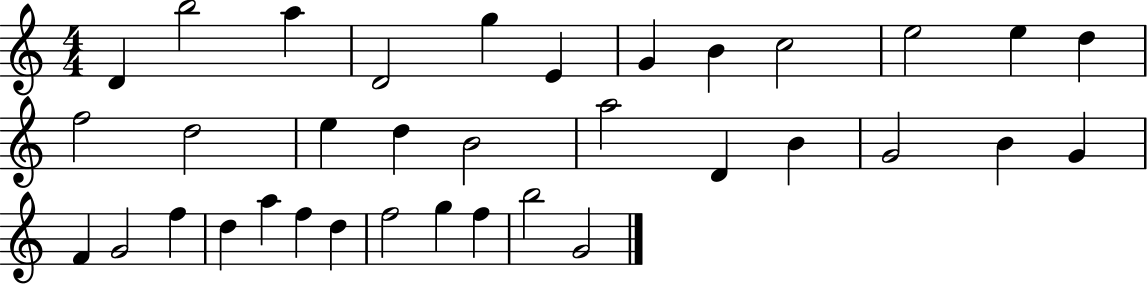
{
  \clef treble
  \numericTimeSignature
  \time 4/4
  \key c \major
  d'4 b''2 a''4 | d'2 g''4 e'4 | g'4 b'4 c''2 | e''2 e''4 d''4 | \break f''2 d''2 | e''4 d''4 b'2 | a''2 d'4 b'4 | g'2 b'4 g'4 | \break f'4 g'2 f''4 | d''4 a''4 f''4 d''4 | f''2 g''4 f''4 | b''2 g'2 | \break \bar "|."
}